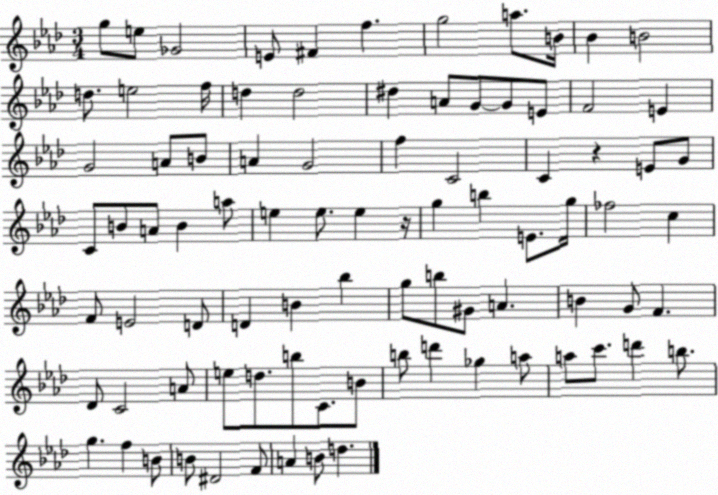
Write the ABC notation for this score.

X:1
T:
M:3/4
L:1/8
K:Ab
g =e _G4 | =E ^F2 =f3 | g4 =a3/2 =B/2 | B2 =B4 |
=d3/2 =e4 f/2 | =d2 =d4 | ^d2 =A G- G =E | F4 =E2 |
G4 =A =B | =A2 G4 | f2 C4 | C2 z2 =E G |
C =B =A =B2 =a | =e2 =e3/2 =e2 z/2 | g2 =b2 =E3/2 g/2 | _f4 c2 |
F =E4 =D | =D2 =B2 _b2 | g =b ^G =A3 | =B2 G F3 |
D C4 =A | =e =d3/2 =b C3/2 =B | =b =d'2 _g2 =a | =a c'3/2 =d'2 =b3/2 |
g3 f2 =B | =B ^D4 F | =A2 =B =d3 |]